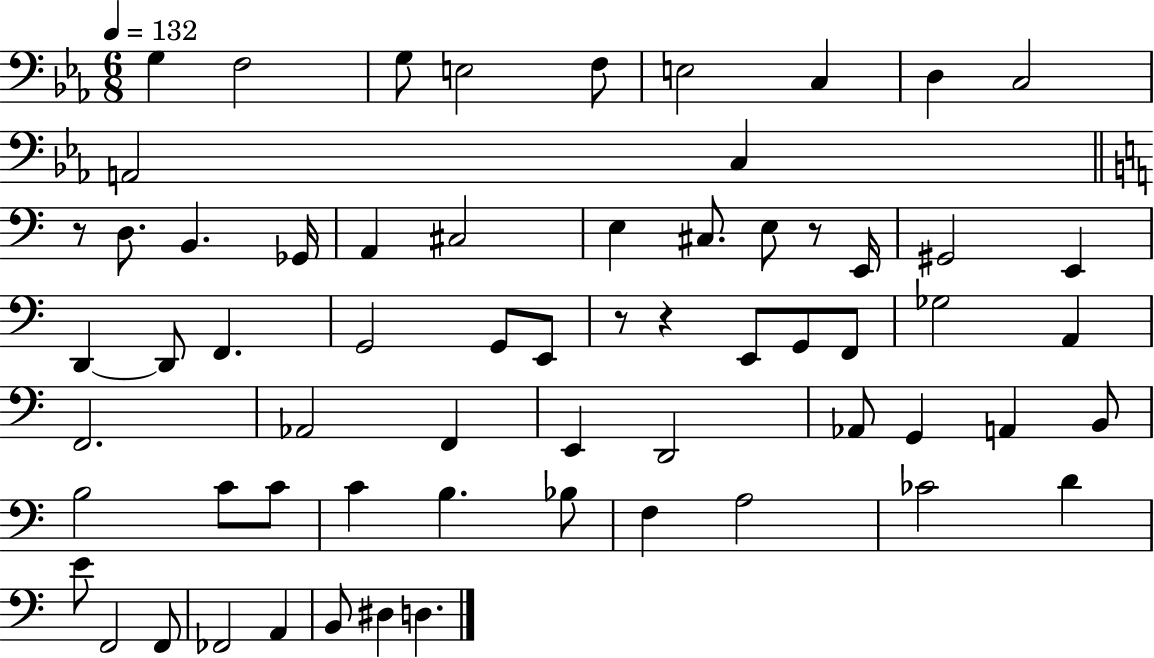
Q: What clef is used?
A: bass